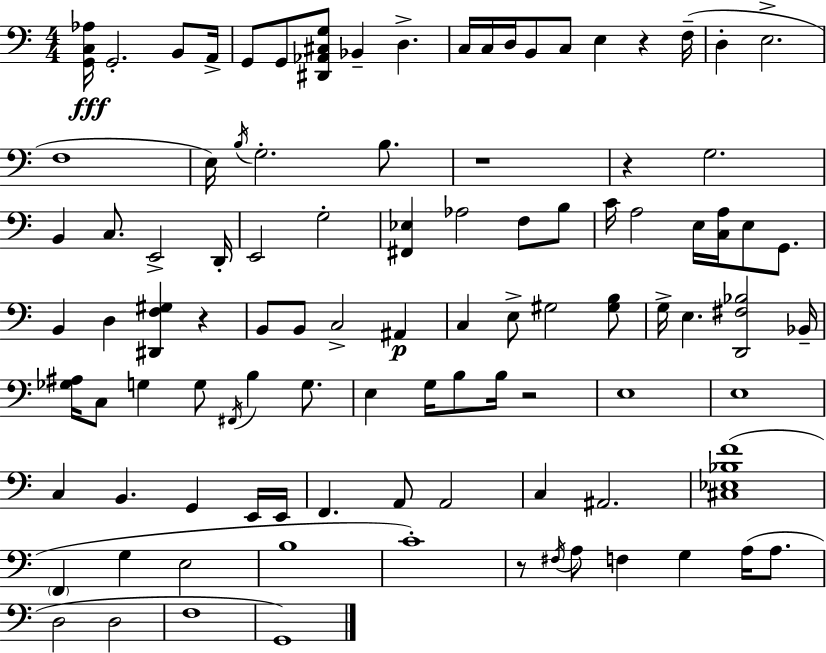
{
  \clef bass
  \numericTimeSignature
  \time 4/4
  \key c \major
  <g, c aes>16\fff g,2.-. b,8 a,16-> | g,8 g,8 <dis, aes, cis g>8 bes,4-- d4.-> | c16 c16 d16 b,8 c8 e4 r4 f16--( | d4-. e2.-> | \break f1 | e16) \acciaccatura { b16 } g2.-. b8. | r1 | r4 g2. | \break b,4 c8. e,2-> d,16-. | e,2 g2-. | <fis, ees>4 aes2 f8 b8 | c'16 a2 e16 <c a>16 e8 g,8. | \break b,4 d4 <dis, f gis>4 r4 | b,8 b,8 c2-> ais,4\p | c4 e8-> gis2 <gis b>8 | g16-> e4. <d, fis bes>2 bes,16-- | \break <ges ais>16 c8 g4 g8 \acciaccatura { fis,16 } b4 g8. | e4 g16 b8 b16 r2 | e1 | e1 | \break c4 b,4. g,4 e,16 e,16 | f,4. a,8 a,2 | c4 ais,2. | <cis ees bes f'>1( | \break \parenthesize f,4 g4 e2 | b1 | c'1-.) | r8 \acciaccatura { fis16 } a8 f4 g4 a16( a8. | \break d2 d2 | f1 | g,1) | \bar "|."
}